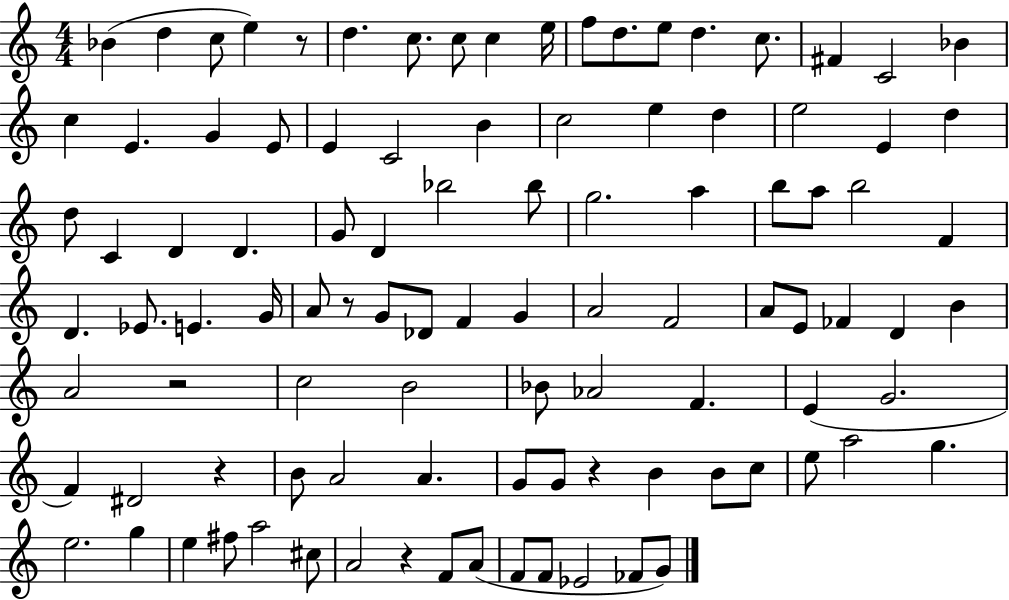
X:1
T:
M:4/4
L:1/8
K:C
(_B2 d2 c e2) z | d3 c3/2 c c2 e/2 | f d3/2 e d3 c3/2 | ^F2 C4 _B2 |
c2 E3 G2 E | E2 C4 B2 | c4 e2 d2 | e4 E2 d2 |
d C2 D2 D3 | G D2 _b4 _b | g6 a2 | b a b4 F2 |
D3 _E3/2 =E3 G/2 | A z G _D F2 G2 | A4 F4 | A E _F2 D2 B2 |
A4 z4 | c4 B4 | _B _A4 F3 | (E2 G6 |
F2) ^D4 z2 | B A4 A3 | G G z2 B2 B c | e a4 g3 |
e6 g2 | e2 ^f a4 ^c | A4 z2 F (A | F F _E4 _F G) |]